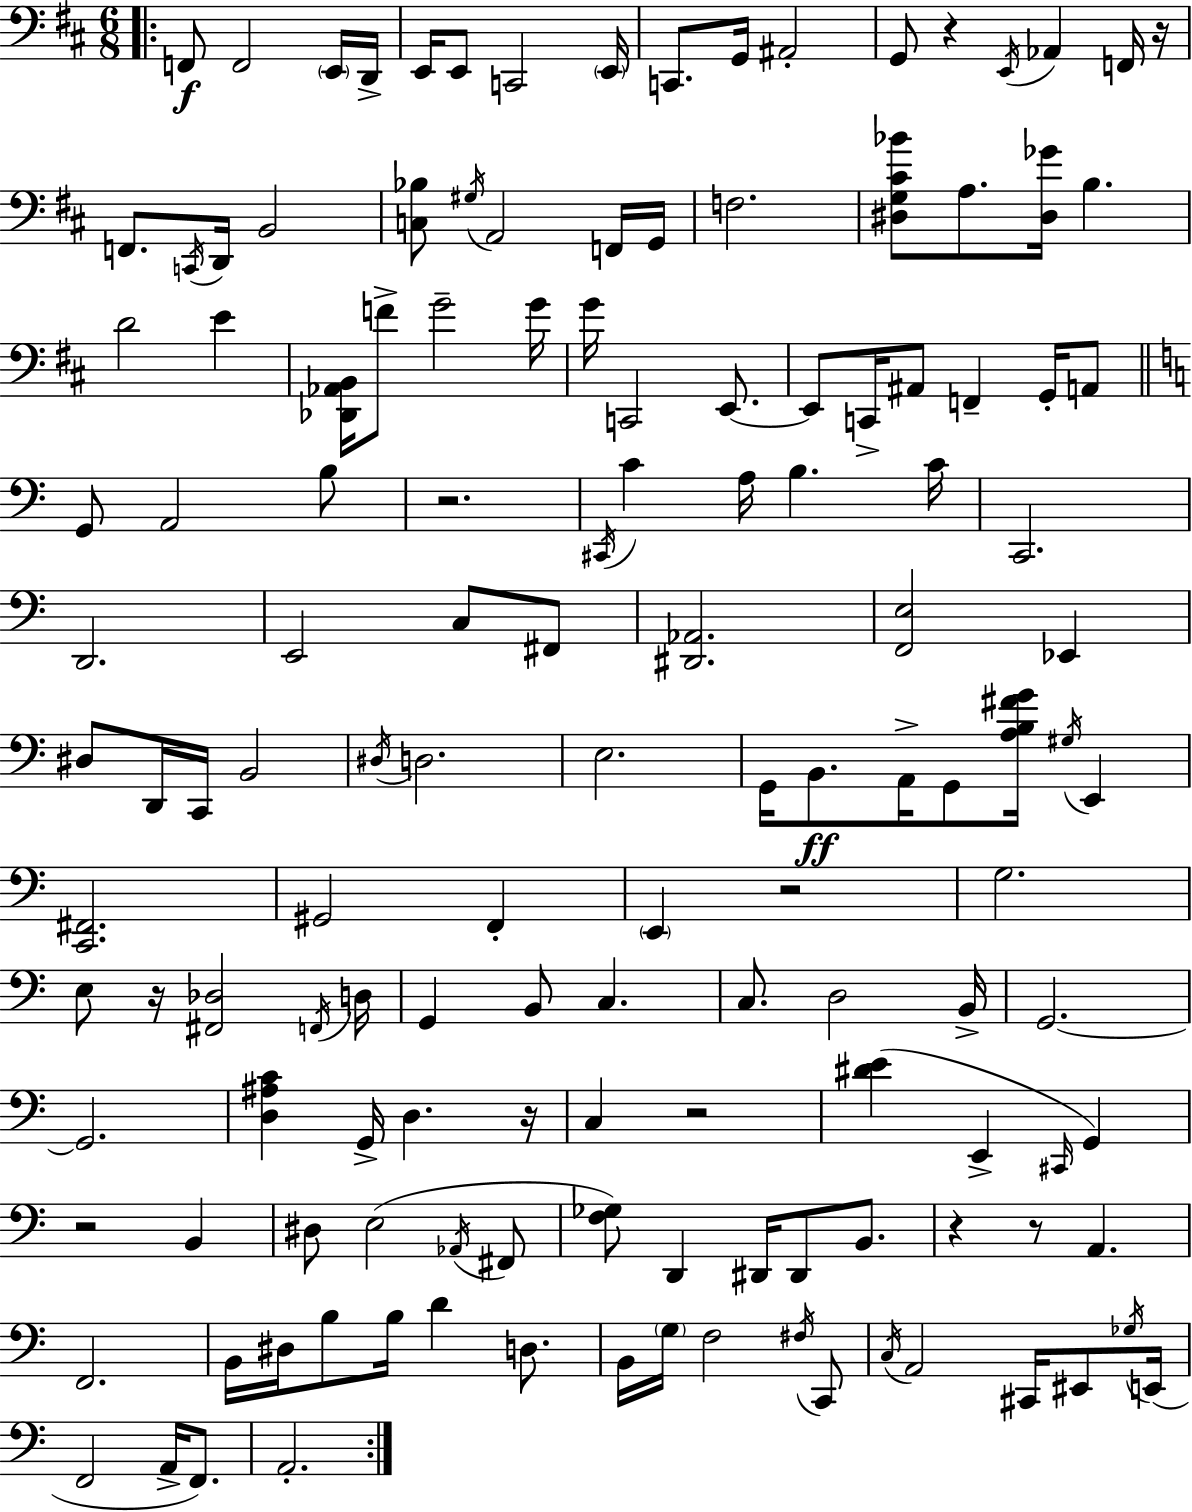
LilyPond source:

{
  \clef bass
  \numericTimeSignature
  \time 6/8
  \key d \major
  \repeat volta 2 { \bar ".|:" f,8\f f,2 \parenthesize e,16 d,16-> | e,16 e,8 c,2 \parenthesize e,16 | c,8. g,16 ais,2-. | g,8 r4 \acciaccatura { e,16 } aes,4 f,16 r16 | \break f,8. \acciaccatura { c,16 } d,16 b,2 | <c bes>8 \acciaccatura { gis16 } a,2 f,16 g,16 | f2. | <dis g cis' bes'>8 a8. <dis ges'>16 b4. | \break d'2 e'4 | <des, aes, b,>16 f'8-> g'2-- g'16 | g'16 c,2 e,8.~ | e,8 c,16-> ais,8 f,4-- g,16-. a,8 | \break \bar "||" \break \key c \major g,8 a,2 b8 | r2. | \acciaccatura { cis,16 } c'4 a16 b4. c'16 | c,2. | \break d,2. | e,2 c8 fis,8 | <dis, aes,>2. | <f, e>2 ees,4 | \break dis8 d,16 c,16 b,2 | \acciaccatura { dis16 } d2. | e2. | g,16 b,8.\ff a,16-> g,8 <a b fis' g'>16 \acciaccatura { gis16 } e,4 | \break <c, fis,>2. | gis,2 f,4-. | \parenthesize e,4 r2 | g2. | \break e8 r16 <fis, des>2 \acciaccatura { f,16 } d16 | g,4 b,8 c4. | c8. d2 b,16-> | g,2.~ | \break g,2. | <d ais c'>4 g,16-> d4. r16 | c4 r2 | <dis' e'>4( e,4-> \grace { cis,16 } g,4) | \break r2 b,4 | dis8 e2( \acciaccatura { aes,16 } fis,8 | <f ges>8) d,4 dis,16 dis,8 b,8. | r4 r8 a,4. | \break f,2. | b,16 dis16 b8 b16 d'4 d8. | b,16 \parenthesize g16 f2 \acciaccatura { fis16 } c,8 | \acciaccatura { c16 } a,2 cis,16 eis,8 \acciaccatura { ges16 } e,16( | \break f,2 a,16-> f,8.) | a,2.-. | }
}